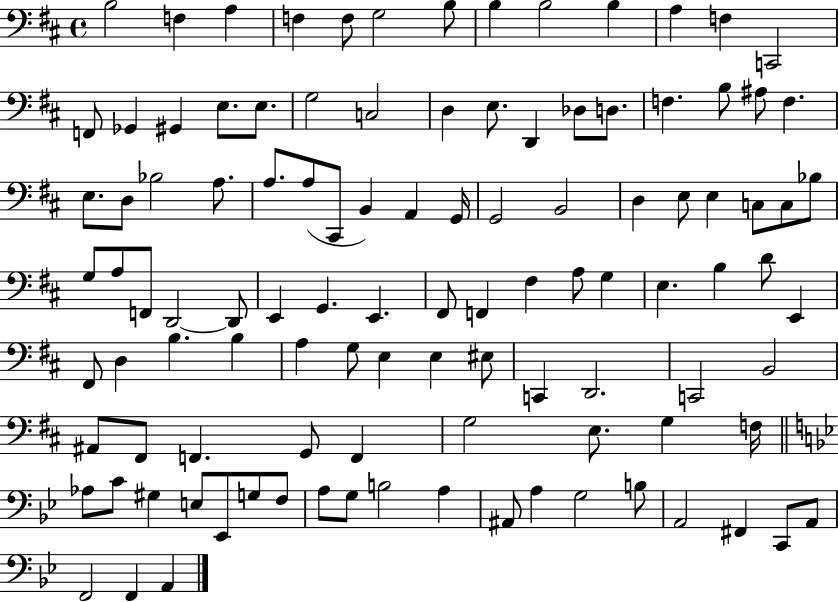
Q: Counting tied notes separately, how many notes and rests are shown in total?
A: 108